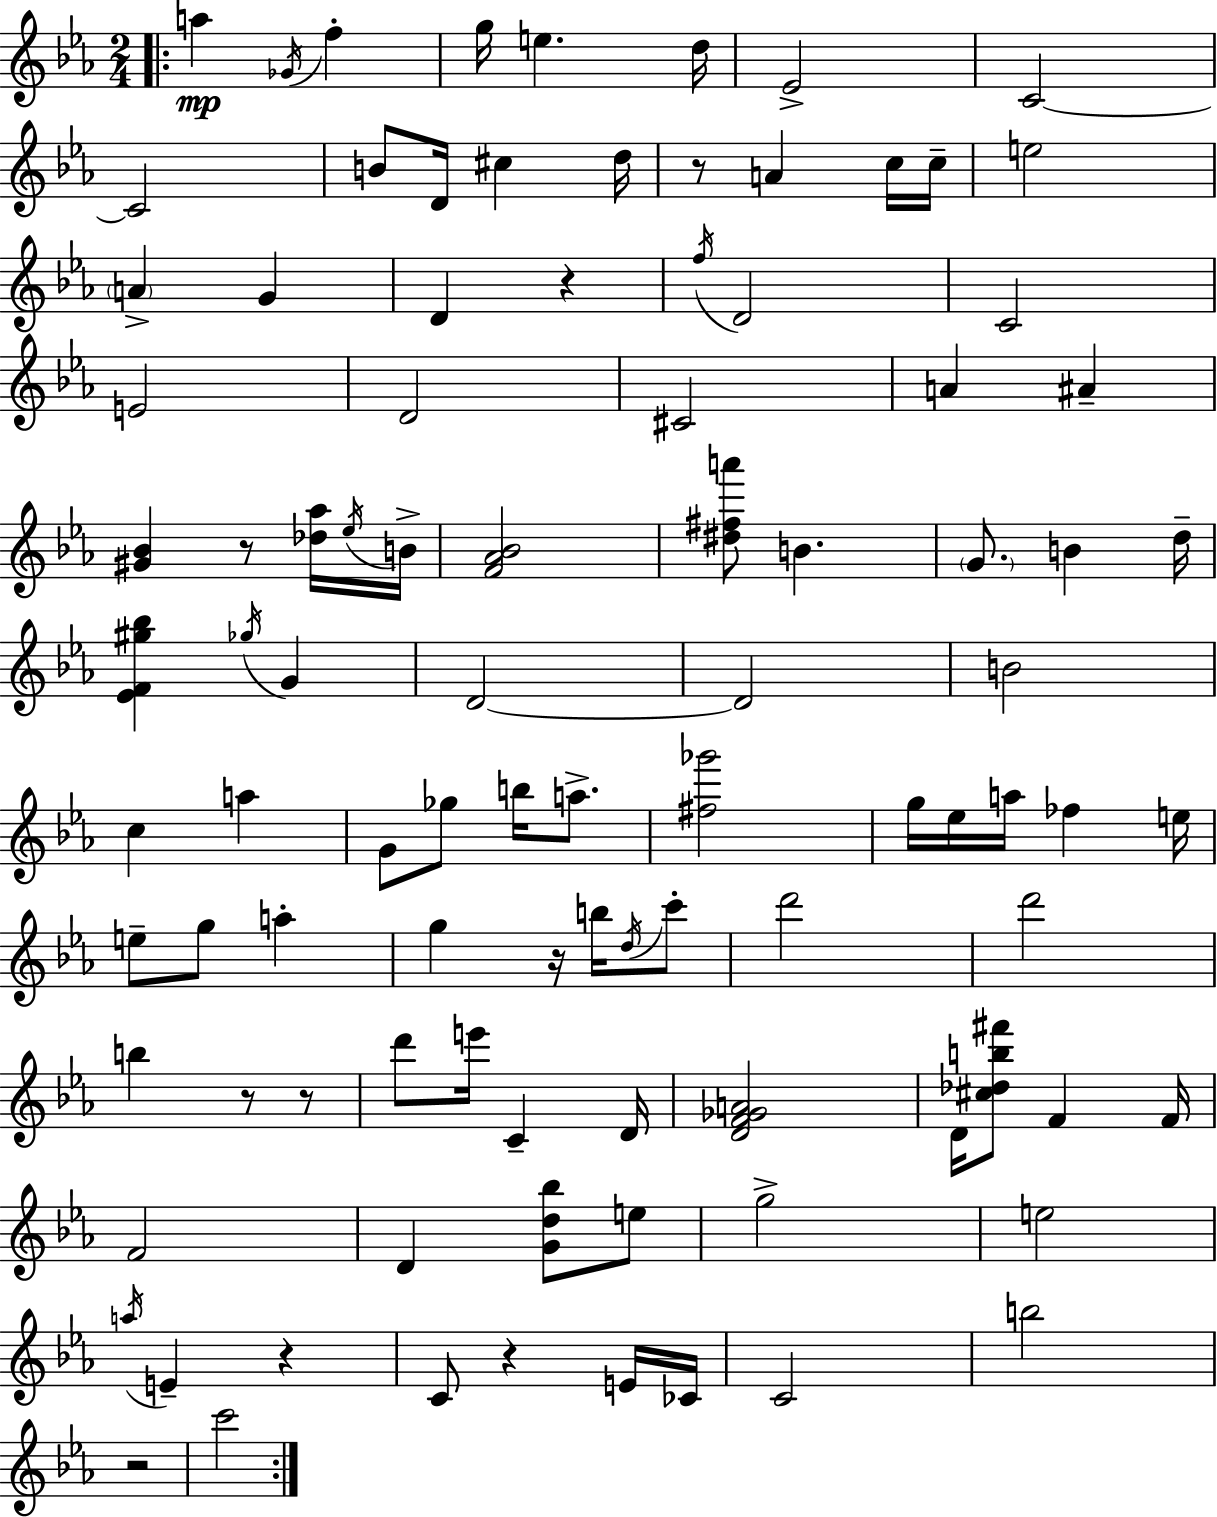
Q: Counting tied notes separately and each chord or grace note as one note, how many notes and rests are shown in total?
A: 98